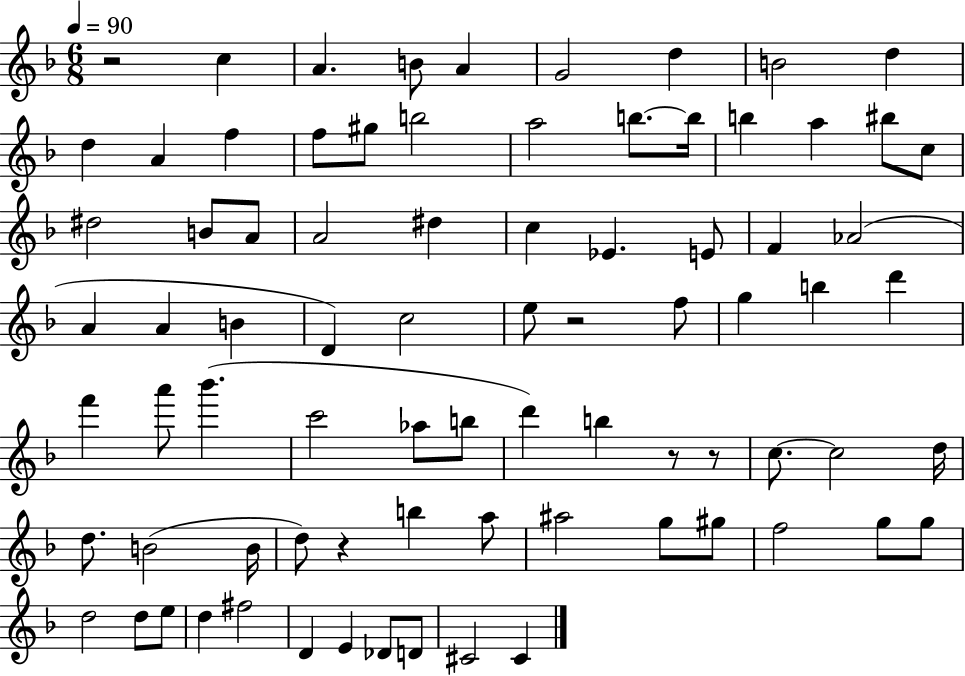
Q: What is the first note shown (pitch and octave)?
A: C5